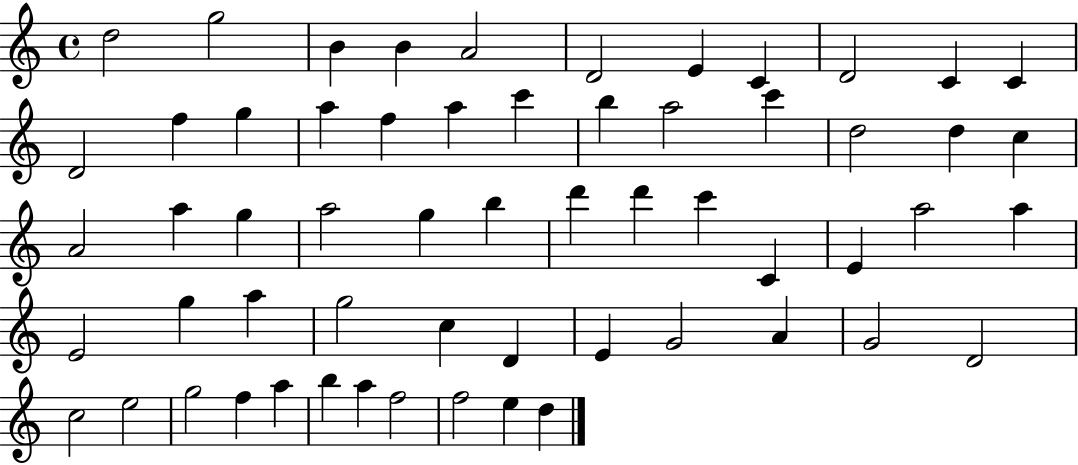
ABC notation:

X:1
T:
M:C
L:1/8
K:C
d4 g4 | B2 B2 A4 | D4 E2 C2 | D4 C2 C2 |
D4 f2 g2 | a2 f2 a2 c'2 | b2 a4 c'2 | d4 d2 c2 |
A4 a2 g2 | a4 g2 b2 | d'2 d'2 c'2 C2 | E2 a4 a2 |
E4 g2 a2 | g4 c2 D2 | E2 G4 A2 | G4 D4 |
c4 e4 | g4 f2 a2 | b2 a2 f4 | f4 e2 d2 |]